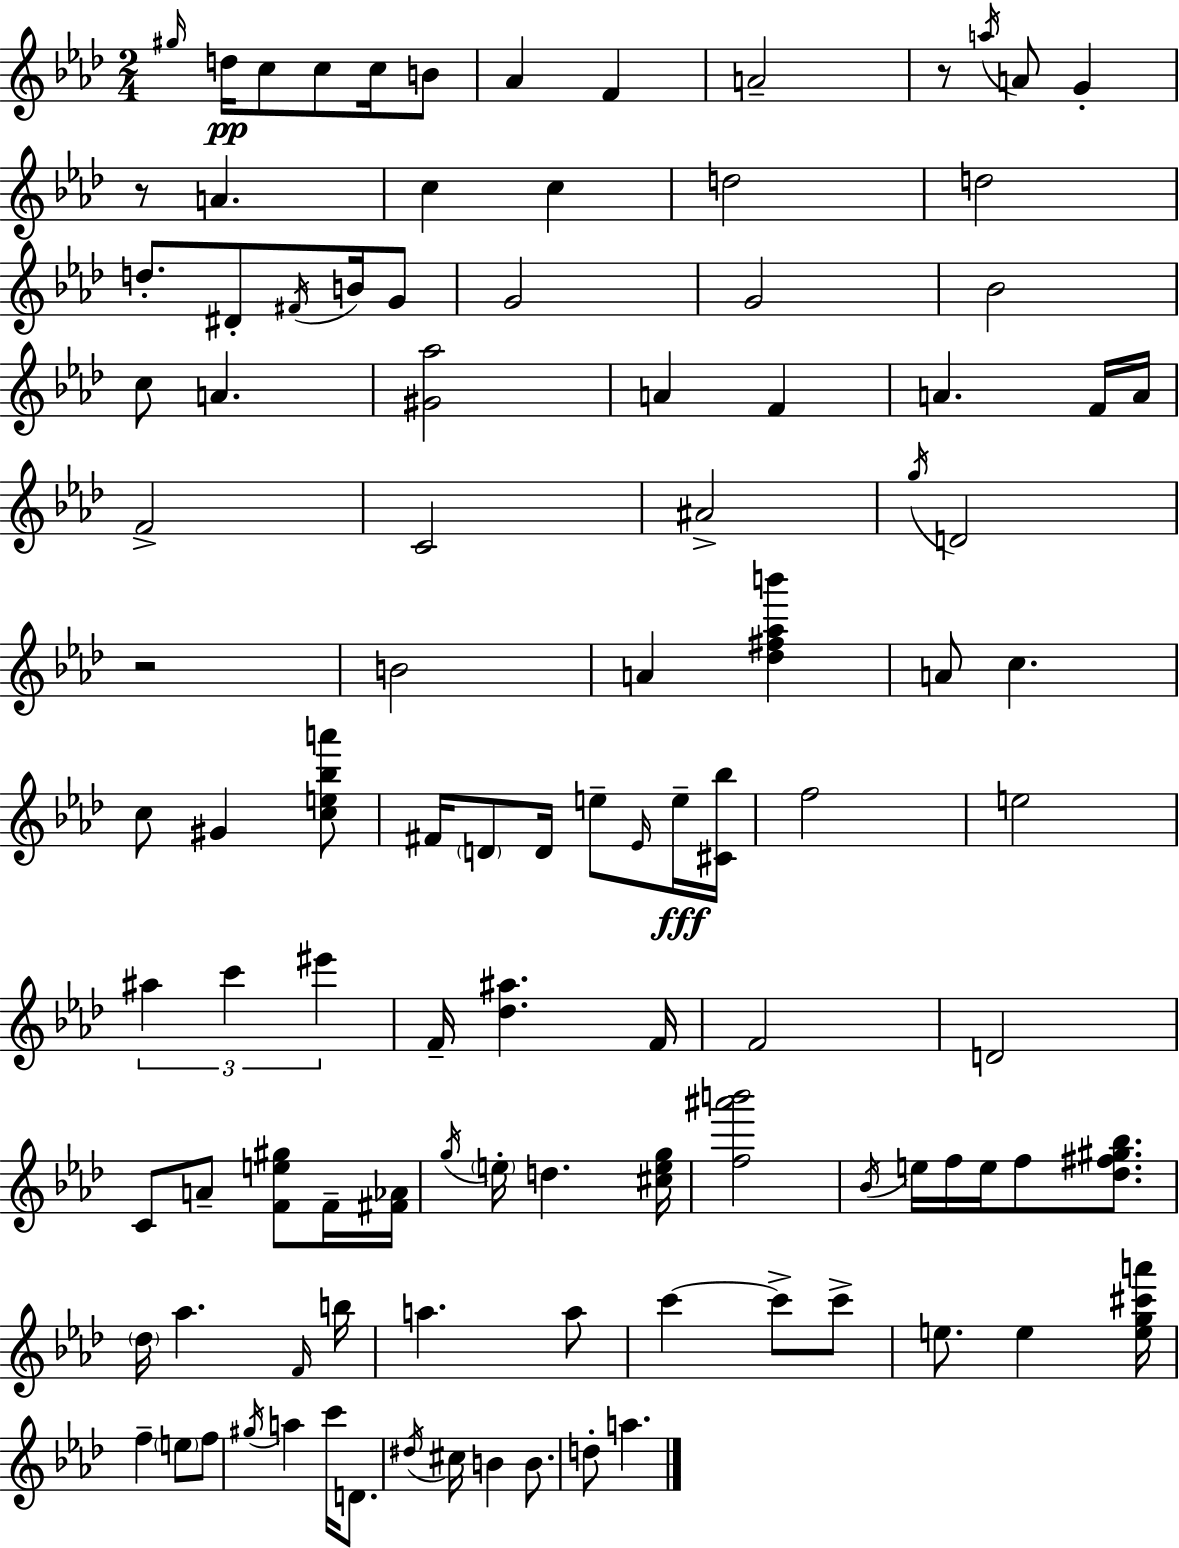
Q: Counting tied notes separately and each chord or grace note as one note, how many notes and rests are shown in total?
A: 107